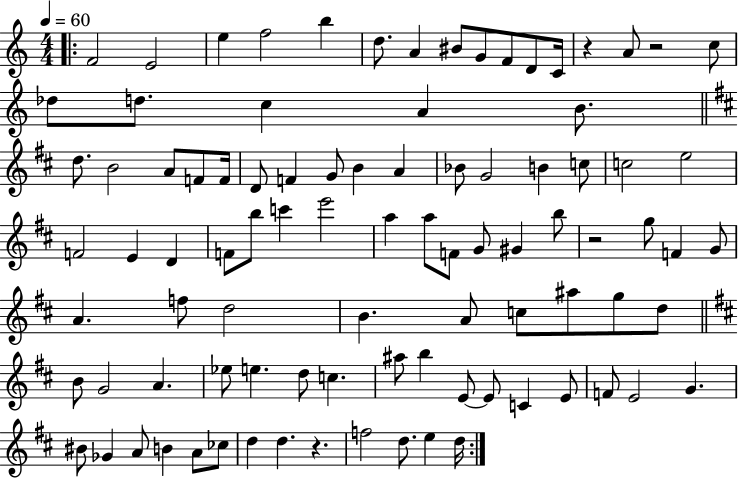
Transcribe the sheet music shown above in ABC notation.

X:1
T:
M:4/4
L:1/8
Q:1/4=60
K:C
|: F4 E4 | e2 f4 b2 | d3/2 A2 ^B G F D C/2 | z2 A z4 c |
_d =d3/2 c2 A2 B3/2 ||
K:Bm
d3/2 B4 A =F =F/2 | D =F2 G B2 A2 | _B G4 =B2 =c | =c4 e4 |
=F4 E2 D2 | =F b =c'2 e'4 | a2 a =F G ^G2 b | z4 g =F2 G |
A3 =f d4 | B3 A =c ^a g d ||
K:Bm
B G4 A3 | _e =e3 d =c3 | ^a b2 E- E =C2 E | =F E4 G3 |
^B _G2 A =B2 A _c | d2 d3 z3 | =f4 d3/2 e2 d/2 :|